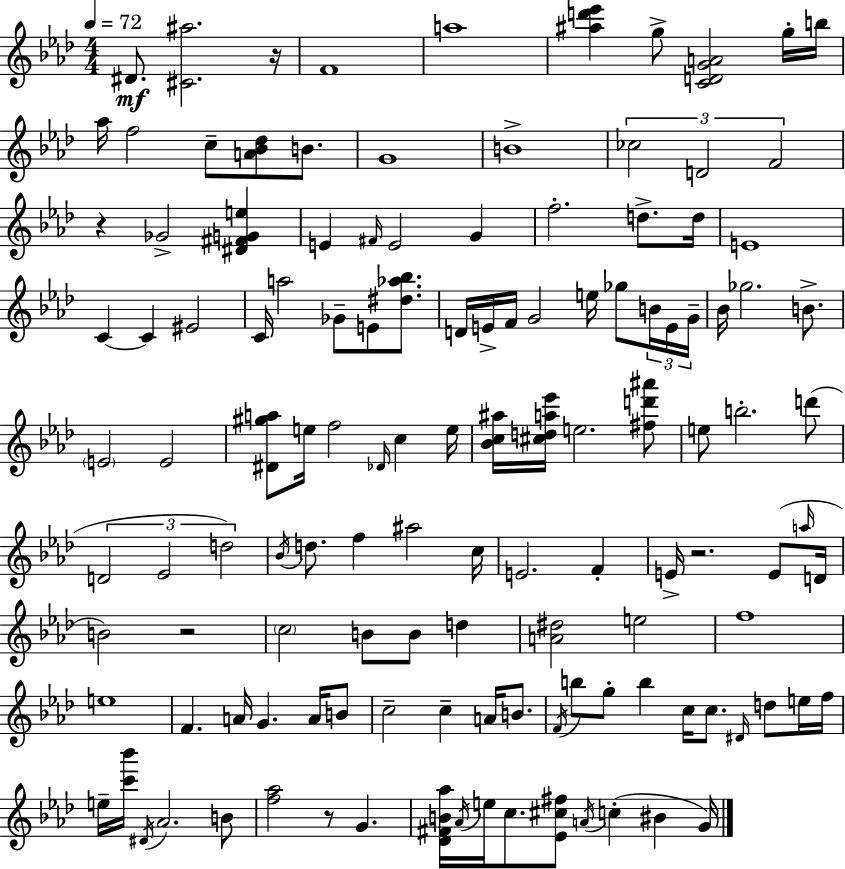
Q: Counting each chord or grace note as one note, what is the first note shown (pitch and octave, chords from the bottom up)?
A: D#4